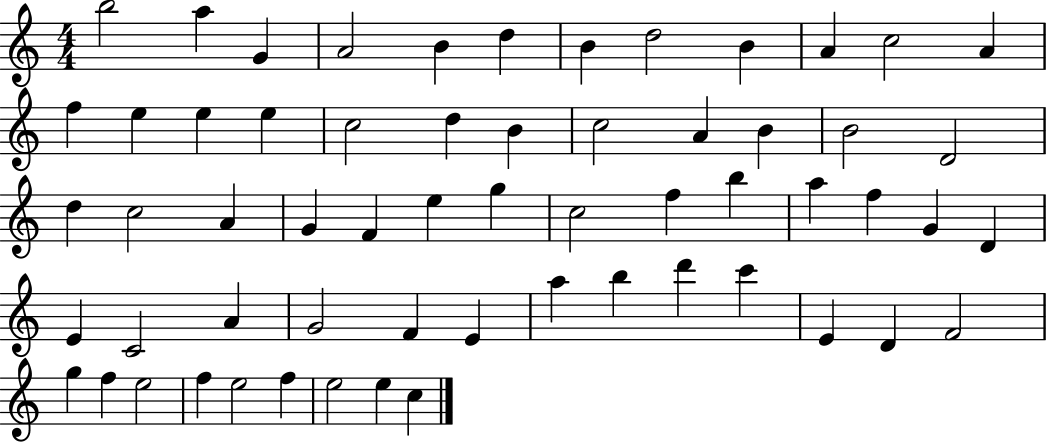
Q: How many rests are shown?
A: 0